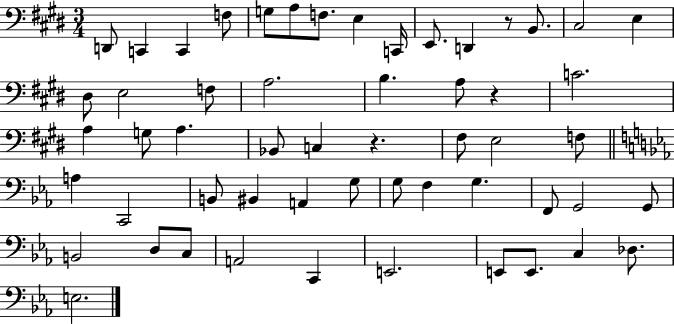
{
  \clef bass
  \numericTimeSignature
  \time 3/4
  \key e \major
  d,8 c,4 c,4 f8 | g8 a8 f8. e4 c,16 | e,8. d,4 r8 b,8. | cis2 e4 | \break dis8 e2 f8 | a2. | b4. a8 r4 | c'2. | \break a4 g8 a4. | bes,8 c4 r4. | fis8 e2 f8 | \bar "||" \break \key ees \major a4 c,2 | b,8 bis,4 a,4 g8 | g8 f4 g4. | f,8 g,2 g,8 | \break b,2 d8 c8 | a,2 c,4 | e,2. | e,8 e,8. c4 des8. | \break e2. | \bar "|."
}